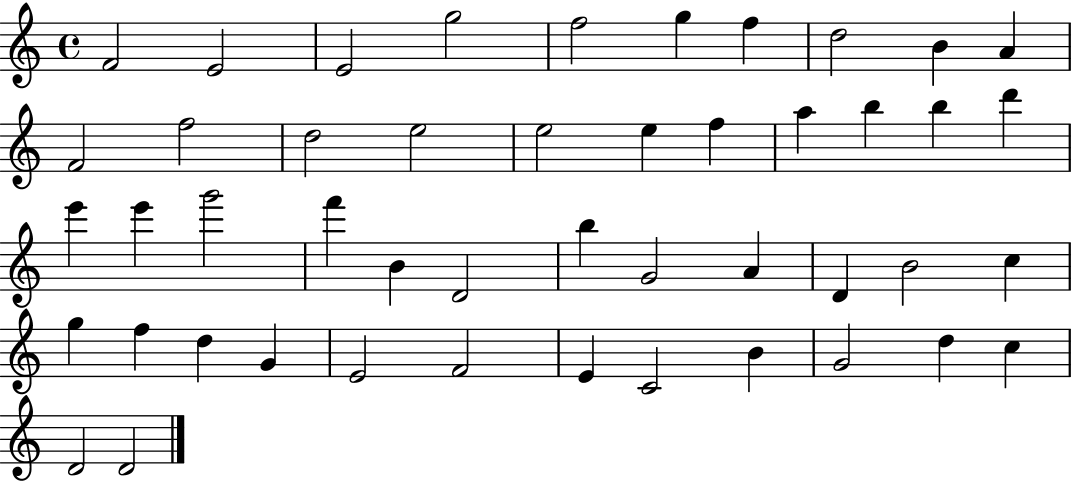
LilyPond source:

{
  \clef treble
  \time 4/4
  \defaultTimeSignature
  \key c \major
  f'2 e'2 | e'2 g''2 | f''2 g''4 f''4 | d''2 b'4 a'4 | \break f'2 f''2 | d''2 e''2 | e''2 e''4 f''4 | a''4 b''4 b''4 d'''4 | \break e'''4 e'''4 g'''2 | f'''4 b'4 d'2 | b''4 g'2 a'4 | d'4 b'2 c''4 | \break g''4 f''4 d''4 g'4 | e'2 f'2 | e'4 c'2 b'4 | g'2 d''4 c''4 | \break d'2 d'2 | \bar "|."
}